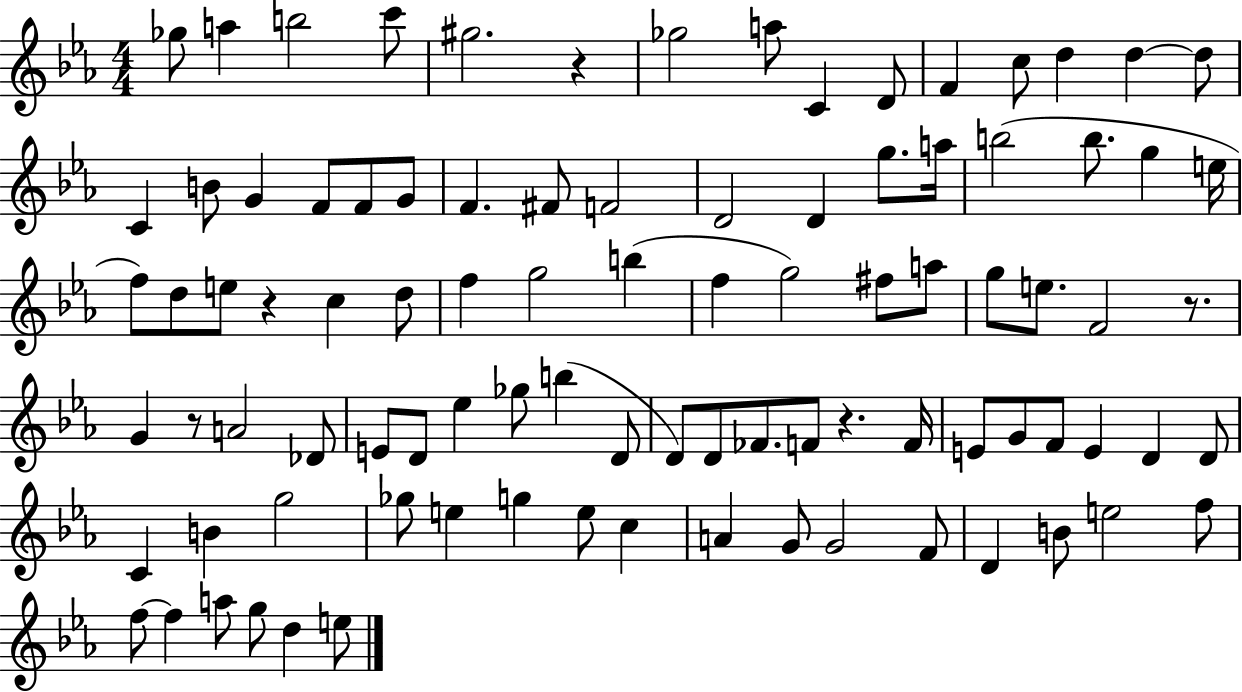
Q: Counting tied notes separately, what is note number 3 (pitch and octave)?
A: B5